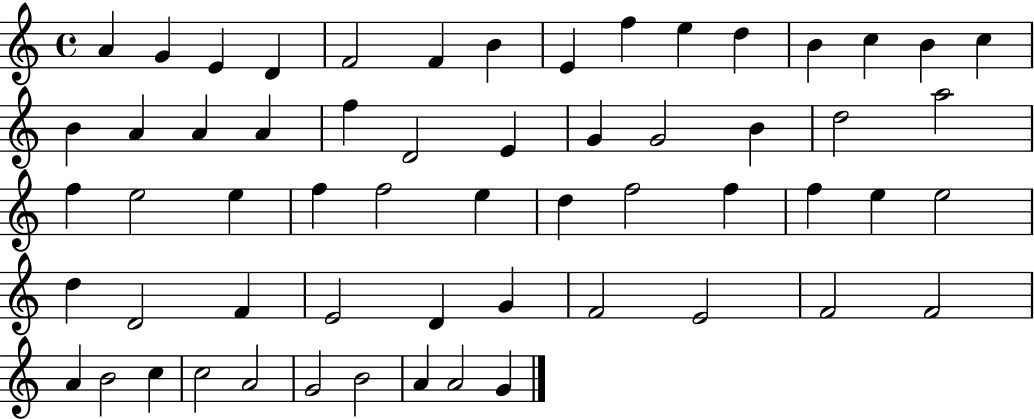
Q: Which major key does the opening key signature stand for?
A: C major